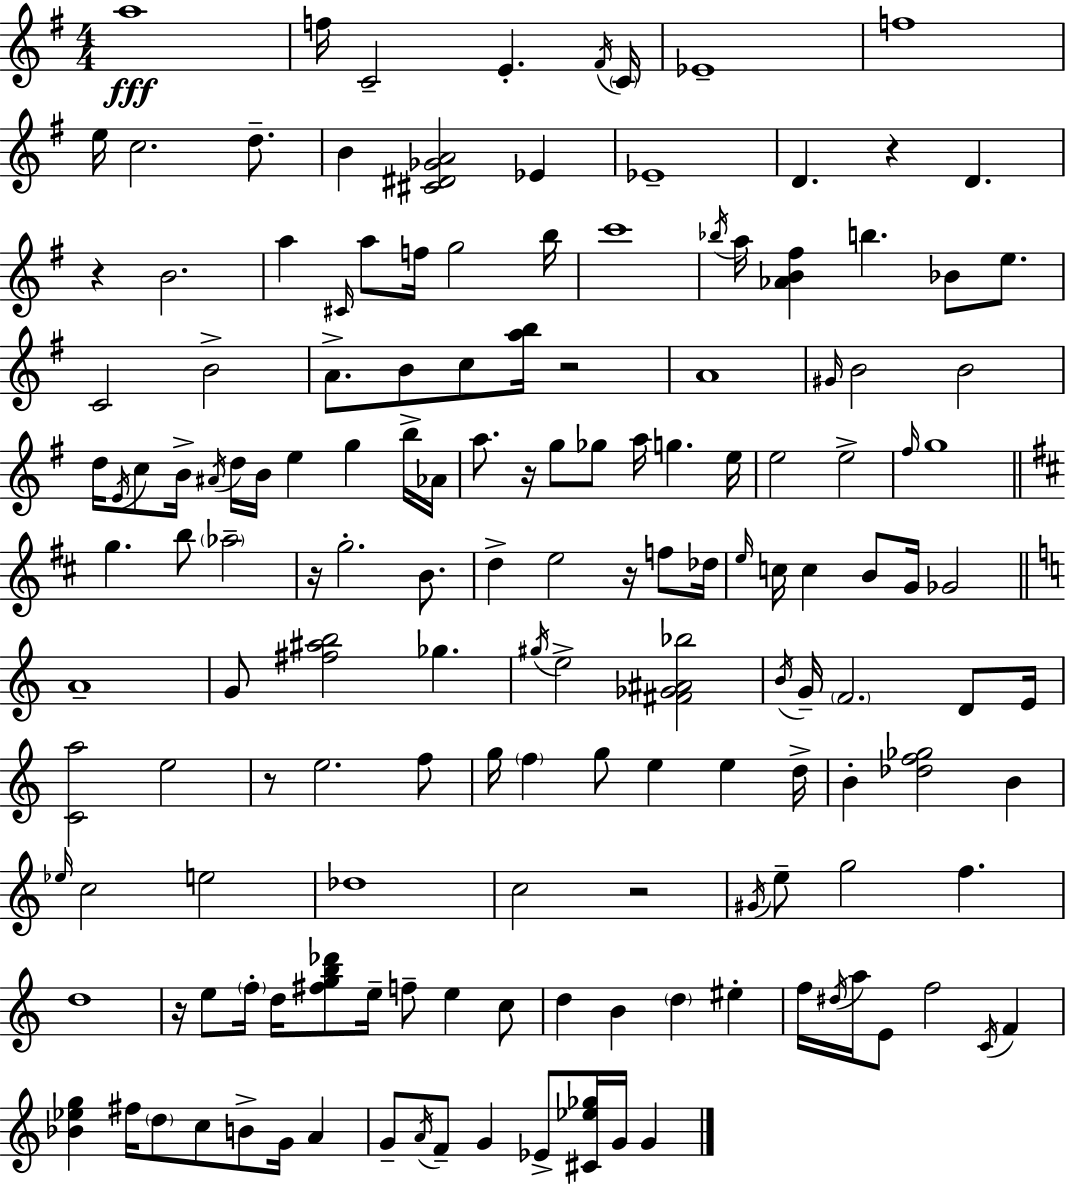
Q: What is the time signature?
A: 4/4